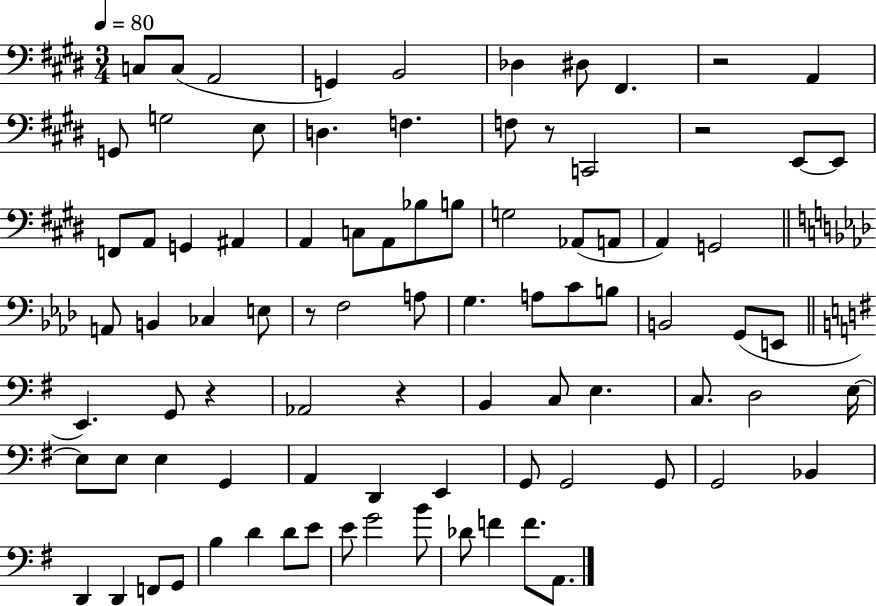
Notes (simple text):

C3/e C3/e A2/h G2/q B2/h Db3/q D#3/e F#2/q. R/h A2/q G2/e G3/h E3/e D3/q. F3/q. F3/e R/e C2/h R/h E2/e E2/e F2/e A2/e G2/q A#2/q A2/q C3/e A2/e Bb3/e B3/e G3/h Ab2/e A2/e A2/q G2/h A2/e B2/q Cb3/q E3/e R/e F3/h A3/e G3/q. A3/e C4/e B3/e B2/h G2/e E2/e E2/q. G2/e R/q Ab2/h R/q B2/q C3/e E3/q. C3/e. D3/h E3/s E3/e E3/e E3/q G2/q A2/q D2/q E2/q G2/e G2/h G2/e G2/h Bb2/q D2/q D2/q F2/e G2/e B3/q D4/q D4/e E4/e E4/e G4/h B4/e Db4/e F4/q F4/e. A2/e.